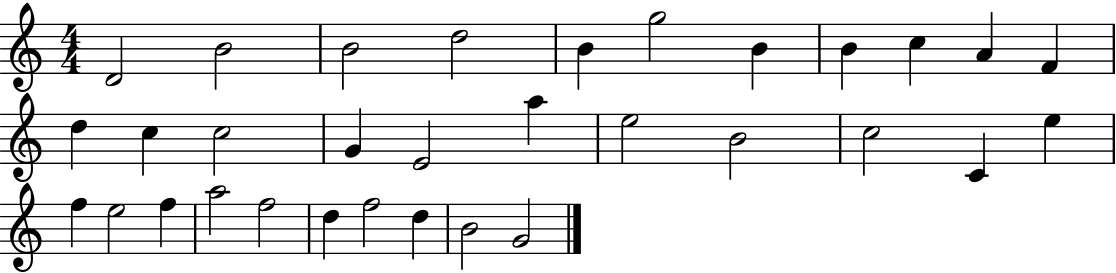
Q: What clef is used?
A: treble